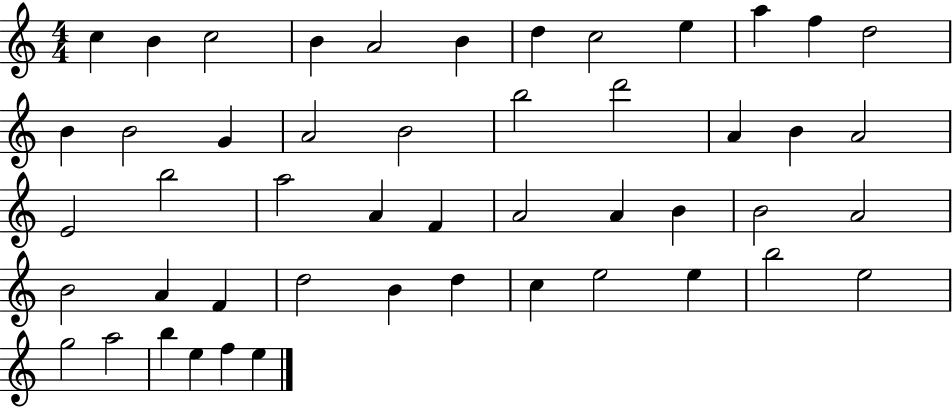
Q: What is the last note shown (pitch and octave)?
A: E5